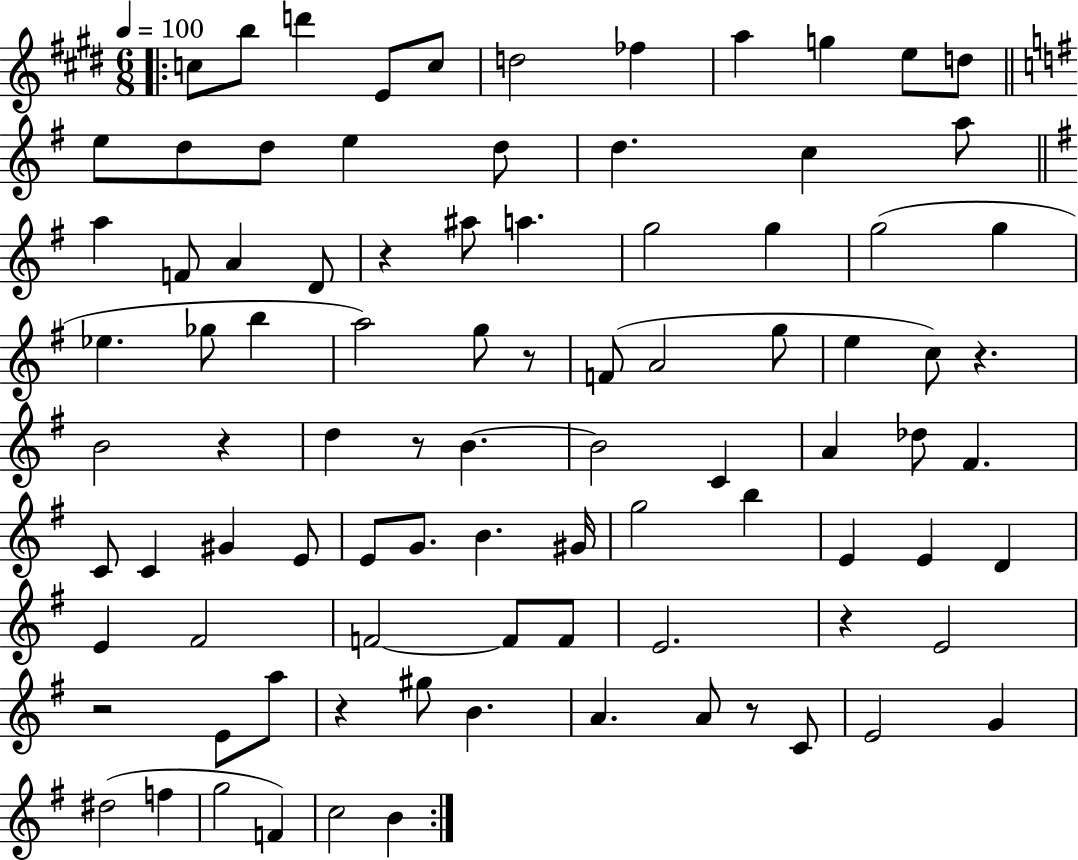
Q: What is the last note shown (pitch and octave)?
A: B4